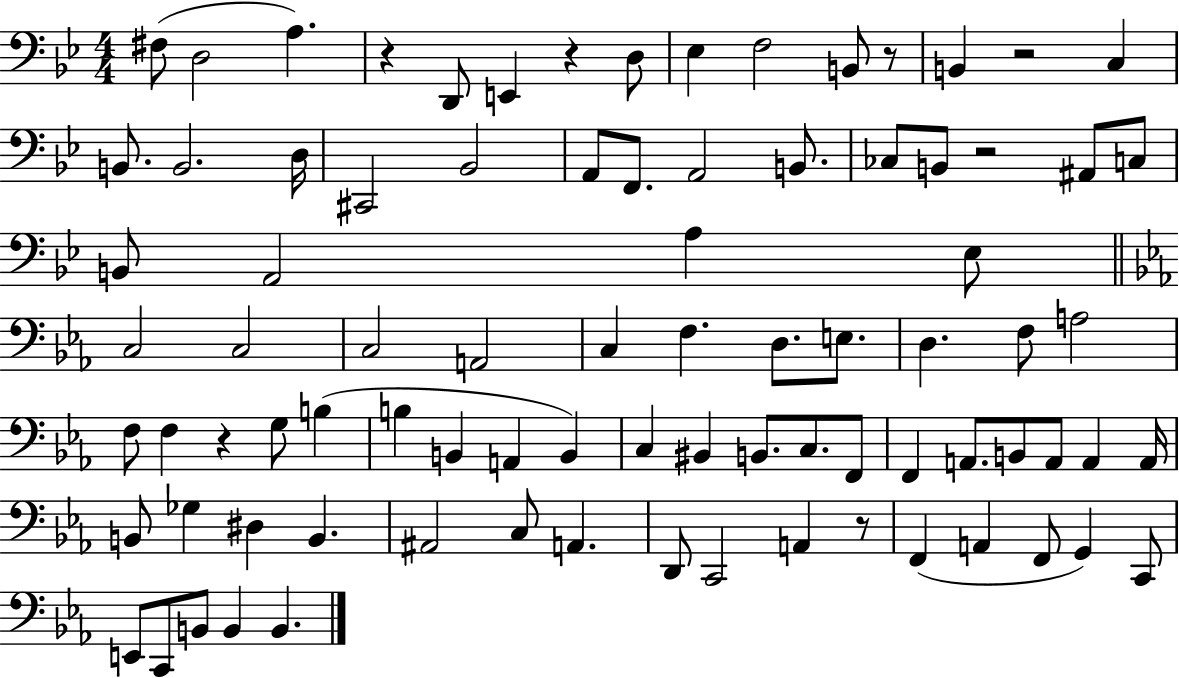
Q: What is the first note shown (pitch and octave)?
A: F#3